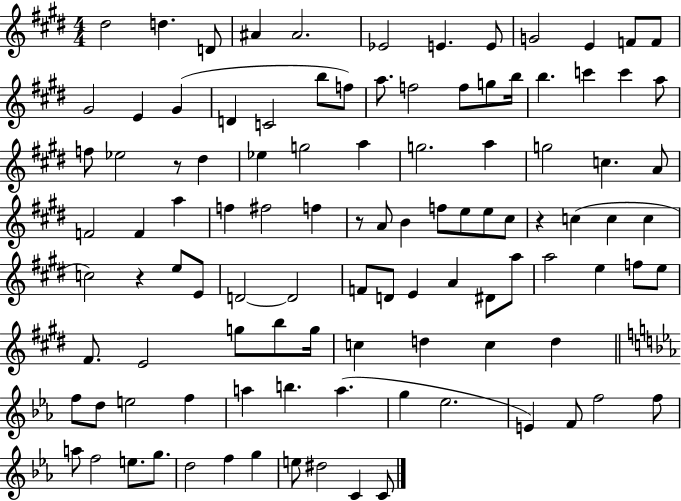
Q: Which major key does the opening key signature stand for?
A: E major